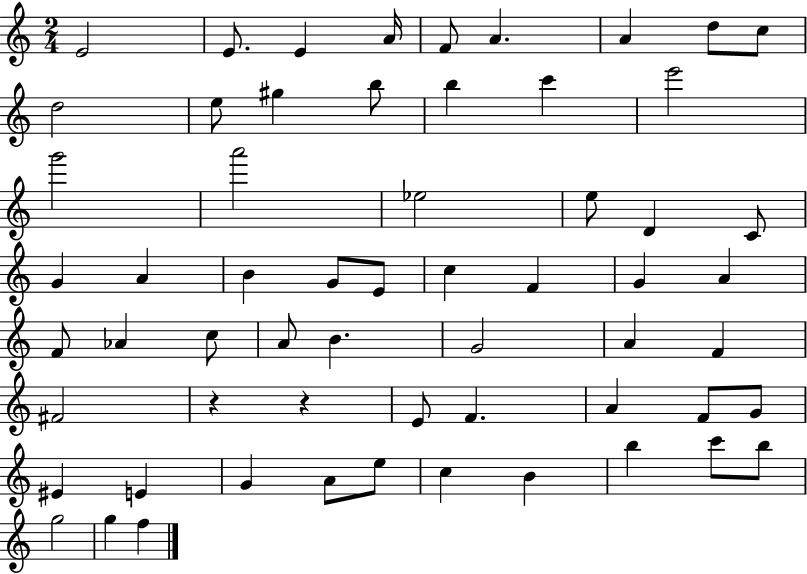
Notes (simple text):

E4/h E4/e. E4/q A4/s F4/e A4/q. A4/q D5/e C5/e D5/h E5/e G#5/q B5/e B5/q C6/q E6/h G6/h A6/h Eb5/h E5/e D4/q C4/e G4/q A4/q B4/q G4/e E4/e C5/q F4/q G4/q A4/q F4/e Ab4/q C5/e A4/e B4/q. G4/h A4/q F4/q F#4/h R/q R/q E4/e F4/q. A4/q F4/e G4/e E#4/q E4/q G4/q A4/e E5/e C5/q B4/q B5/q C6/e B5/e G5/h G5/q F5/q